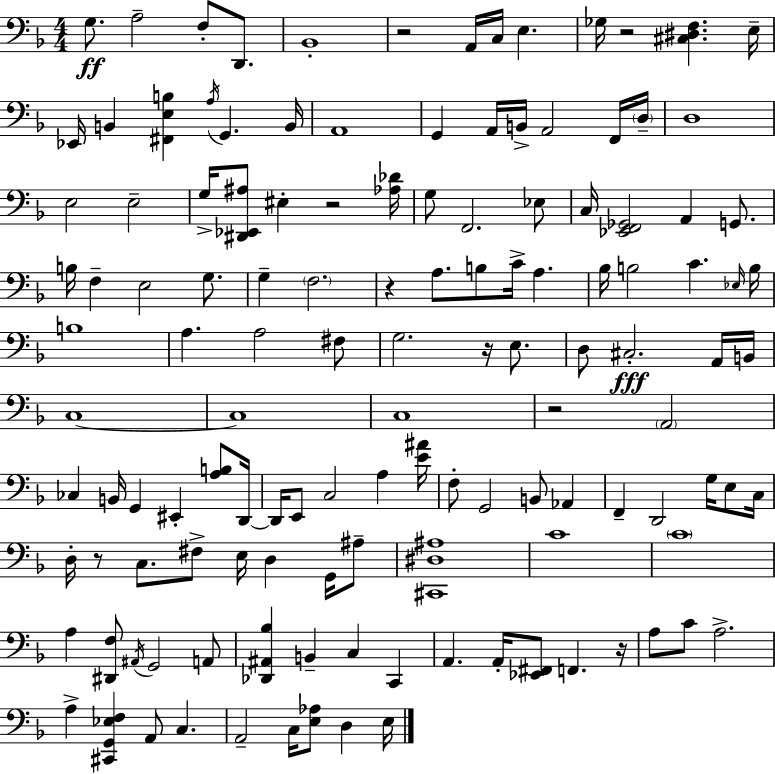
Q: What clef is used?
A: bass